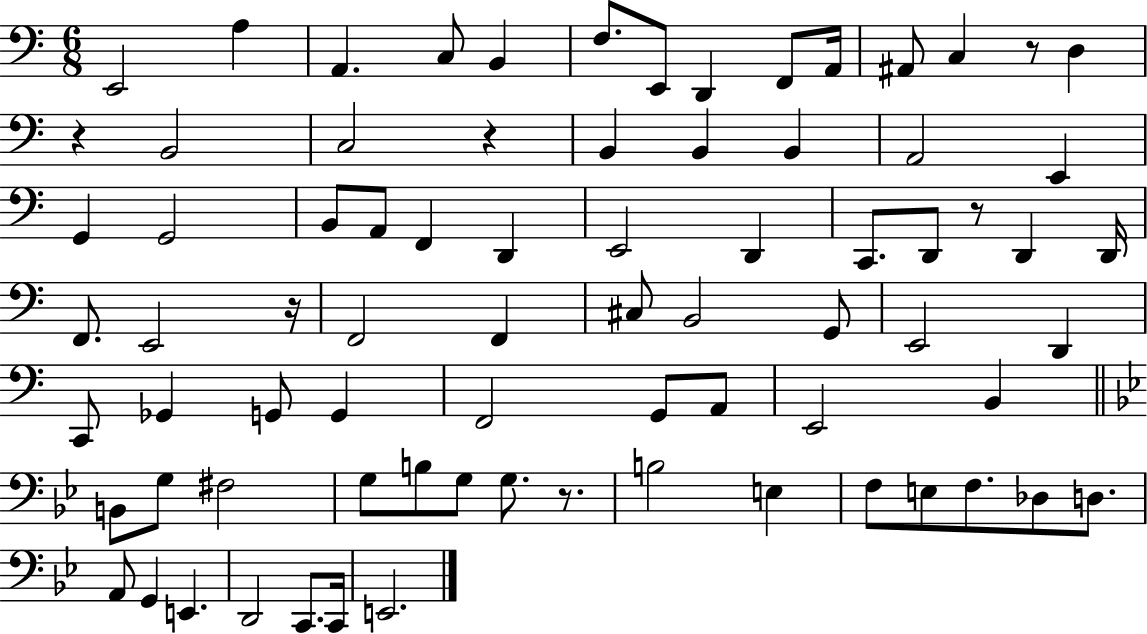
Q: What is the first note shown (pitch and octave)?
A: E2